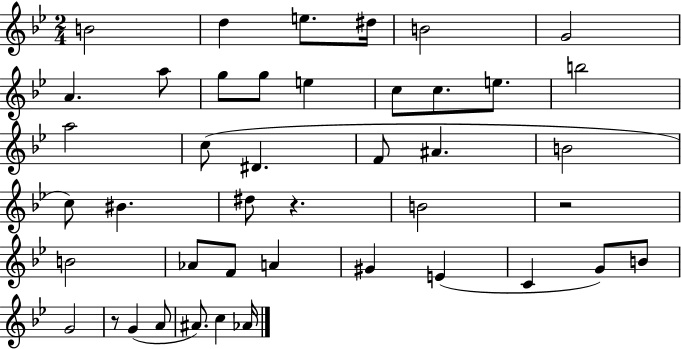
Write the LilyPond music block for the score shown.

{
  \clef treble
  \numericTimeSignature
  \time 2/4
  \key bes \major
  b'2 | d''4 e''8. dis''16 | b'2 | g'2 | \break a'4. a''8 | g''8 g''8 e''4 | c''8 c''8. e''8. | b''2 | \break a''2 | c''8( dis'4. | f'8 ais'4. | b'2 | \break c''8) bis'4. | dis''8 r4. | b'2 | r2 | \break b'2 | aes'8 f'8 a'4 | gis'4 e'4( | c'4 g'8) b'8 | \break g'2 | r8 g'4( a'8 | ais'8.) c''4 aes'16 | \bar "|."
}